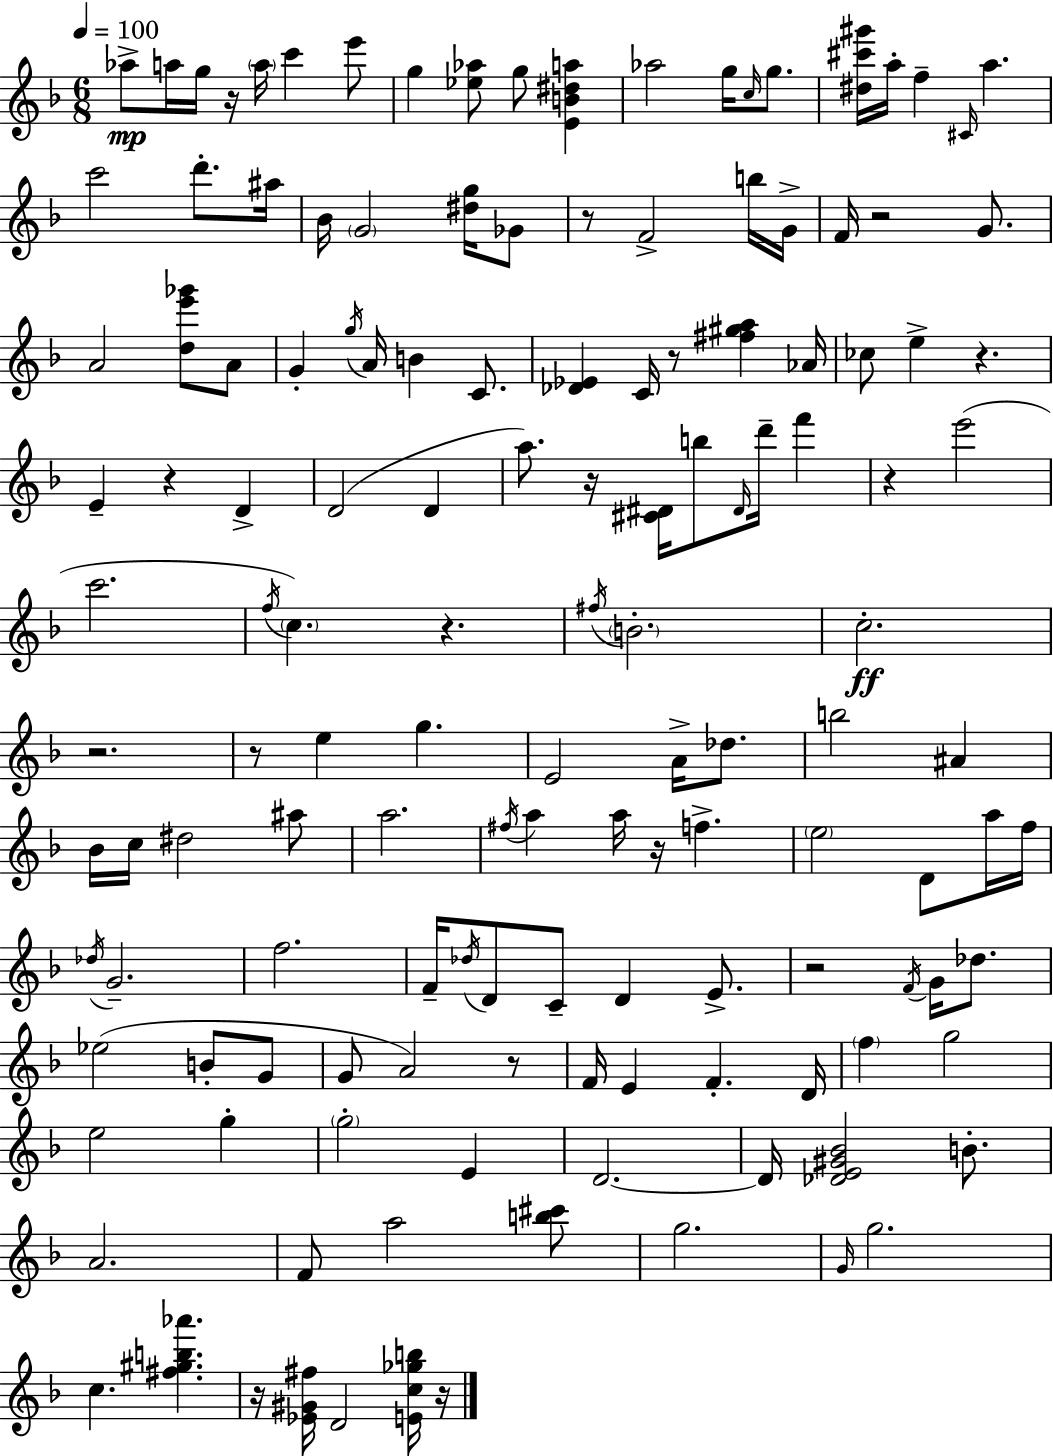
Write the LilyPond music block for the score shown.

{
  \clef treble
  \numericTimeSignature
  \time 6/8
  \key f \major
  \tempo 4 = 100
  aes''8->\mp a''16 g''16 r16 \parenthesize a''16 c'''4 e'''8 | g''4 <ees'' aes''>8 g''8 <e' b' dis'' a''>4 | aes''2 g''16 \grace { c''16 } g''8. | <dis'' cis''' gis'''>16 a''16-. f''4-- \grace { cis'16 } a''4. | \break c'''2 d'''8.-. ais''16 | bes'16 \parenthesize g'2 <dis'' g''>16 ges'8 | r8 f'2-> b''16 g'16-> | f'16 r2 g'8. | \break a'2 <d'' e''' ges'''>8 a'8 | g'4-. \acciaccatura { g''16 } a'16 b'4 c'8. | <des' ees'>4 c'16 r8 <fis'' gis'' a''>4 aes'16 | ces''8 e''4-> r4. | \break e'4-- r4 d'4-> | d'2( d'4 | a''8.) r16 <cis' dis'>16 b''8 \grace { dis'16 } d'''16-- f'''4 | r4 e'''2( | \break c'''2. | \acciaccatura { f''16 } \parenthesize c''4.) r4. | \acciaccatura { fis''16 } \parenthesize b'2.-. | c''2.-.\ff | \break r2. | r8 e''4 g''4. | e'2 a'16-> des''8. | b''2 ais'4 | \break bes'16 c''16 dis''2 ais''8 | a''2. | \acciaccatura { fis''16 } a''4 a''16 r16 f''4.-> | \parenthesize e''2 d'8 a''16 f''16 | \break \acciaccatura { des''16 } g'2.-- | f''2. | f'16-- \acciaccatura { des''16 } d'8 c'8-- d'4 e'8.-> | r2 \acciaccatura { f'16 } g'16 des''8. | \break ees''2( b'8-. g'8 | g'8 a'2) r8 | f'16 e'4 f'4.-. d'16 | \parenthesize f''4 g''2 | \break e''2 g''4-. | \parenthesize g''2-. e'4 | d'2.~ | d'16 <des' e' gis' bes'>2 b'8.-. | \break a'2. | f'8 a''2 <b'' cis'''>8 | g''2. | \grace { g'16 } g''2. | \break c''4. <fis'' gis'' b'' aes'''>4. | r16 <ees' gis' fis''>16 d'2 <e' c'' ges'' b''>16 r16 | \bar "|."
}